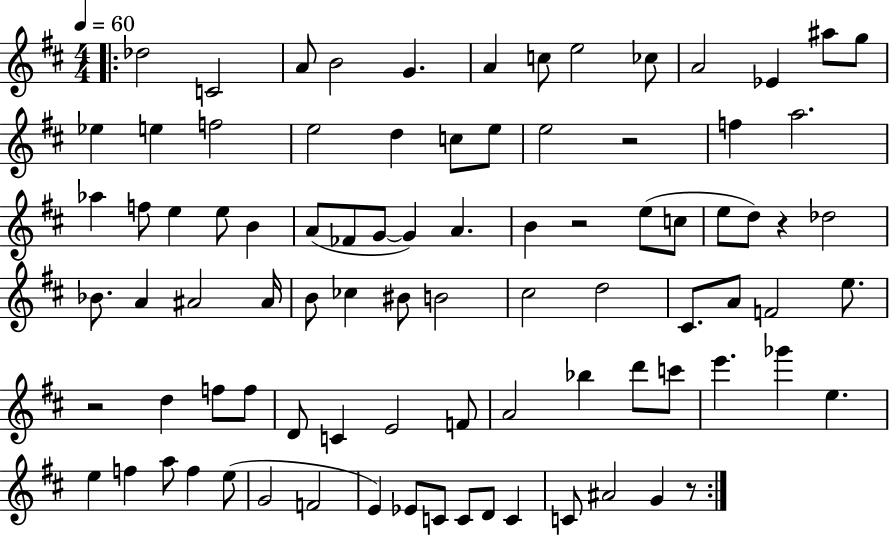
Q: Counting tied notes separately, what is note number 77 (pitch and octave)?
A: C4